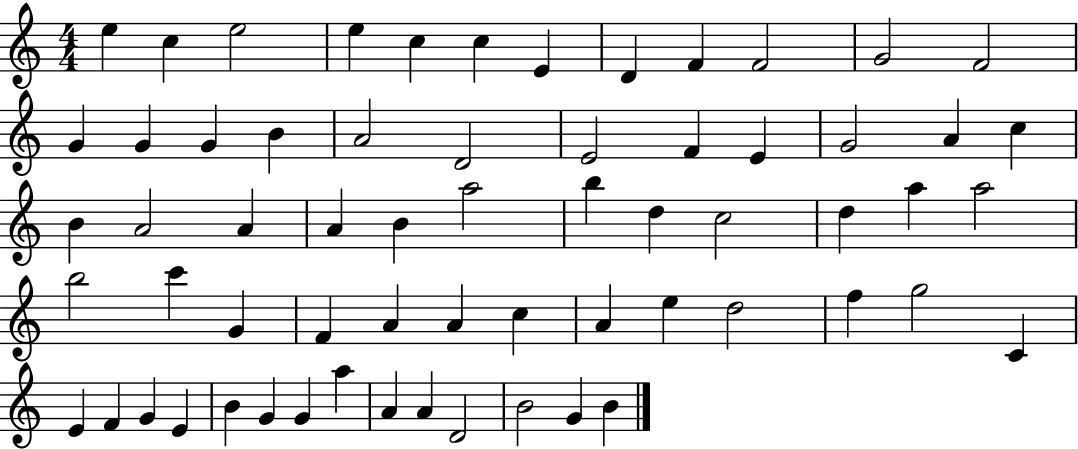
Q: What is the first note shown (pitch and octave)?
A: E5